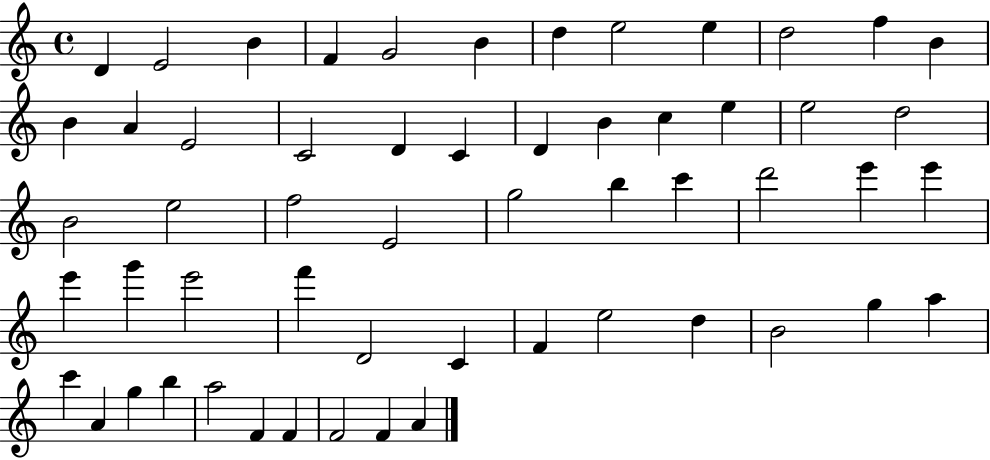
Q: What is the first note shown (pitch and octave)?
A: D4